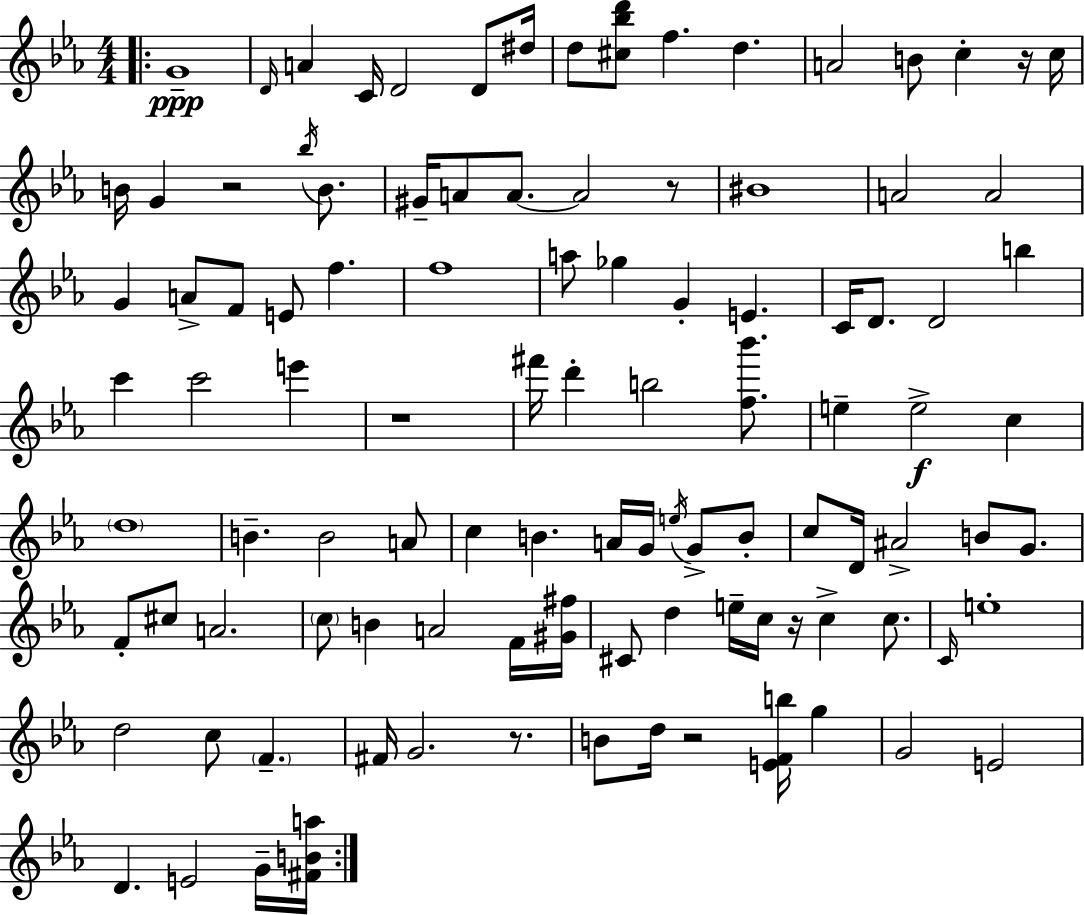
X:1
T:
M:4/4
L:1/8
K:Cm
|: !ppp!!tenuto!G8 | {D/2} =A2 C/2 D4 D ^d/2 | d [^cbd'] f3 d3 | =A4 =B .c2 z/2 c/2 |
=B/2 G2 z4 {/_b/2} =B3/2 | !tenuto!^G/2 =A =A3/2- =A4 z | ^B8 | =A4 =A4 |
G2 !accent!=A F =E f3 | f8 | =a _g2 .=G2 =E3 | C/2 D3/2 D4 =b2 |
c'2 c'4 =e'2 | z8 | ^f'/2 .d'2 =b4 [=f_b']3/2 | !tenuto!=e2 !f!!accent!=e4 c2 |
d8 | !tenuto!=B3 =B4 =A | c2 =B3 =A/2 G/2 {/=e/2} !accent!G .=B | c D/2 !accent!^A4 =B G3/2 |
.F ^c =A6 | c =B2 =A4 F/2 [^G^f]/2 | ^C d2 !tenuto!=e/2 =c/2 z/2 !accent!=c2 =c3/2 | {C/2} .=e8 |
d4 c !tenuto!F3 | ^F/2 G6 z3/2 | =B d/2 z4 [=EF=b]/2 g2 | G4 =E4 |
D3 =E4 !tenuto!G/2 [^F=B=a]/2 :|